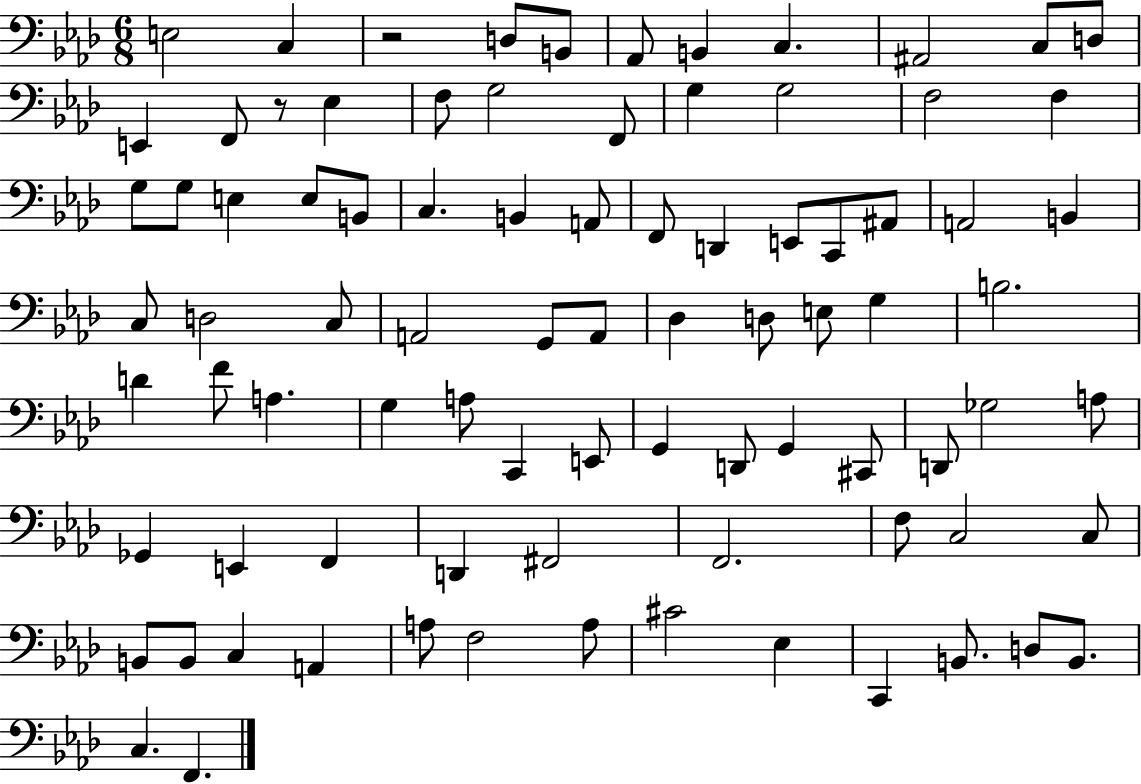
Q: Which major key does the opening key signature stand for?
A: Ab major